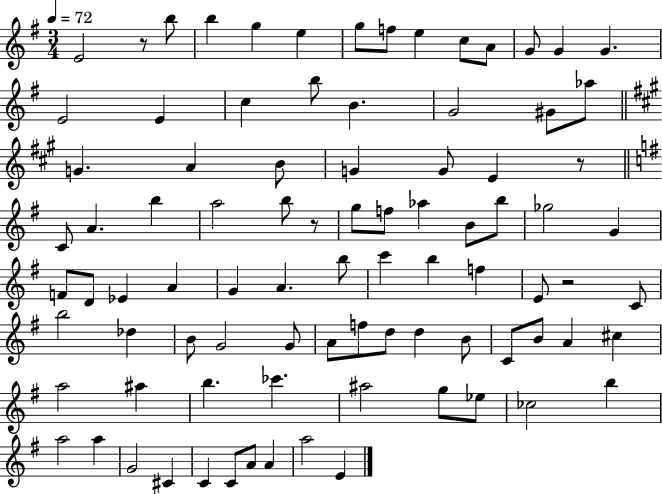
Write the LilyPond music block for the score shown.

{
  \clef treble
  \numericTimeSignature
  \time 3/4
  \key g \major
  \tempo 4 = 72
  e'2 r8 b''8 | b''4 g''4 e''4 | g''8 f''8 e''4 c''8 a'8 | g'8 g'4 g'4. | \break e'2 e'4 | c''4 b''8 b'4. | g'2 gis'8 aes''8 | \bar "||" \break \key a \major g'4. a'4 b'8 | g'4 g'8 e'4 r8 | \bar "||" \break \key e \minor c'8 a'4. b''4 | a''2 b''8 r8 | g''8 f''8 aes''4 b'8 b''8 | ges''2 g'4 | \break f'8 d'8 ees'4 a'4 | g'4 a'4. b''8 | c'''4 b''4 f''4 | e'8 r2 c'8 | \break b''2 des''4 | b'8 g'2 g'8 | a'8 f''8 d''8 d''4 b'8 | c'8 b'8 a'4 cis''4 | \break a''2 ais''4 | b''4. ces'''4. | ais''2 g''8 ees''8 | ces''2 b''4 | \break a''2 a''4 | g'2 cis'4 | c'4 c'8 a'8 a'4 | a''2 e'4 | \break \bar "|."
}